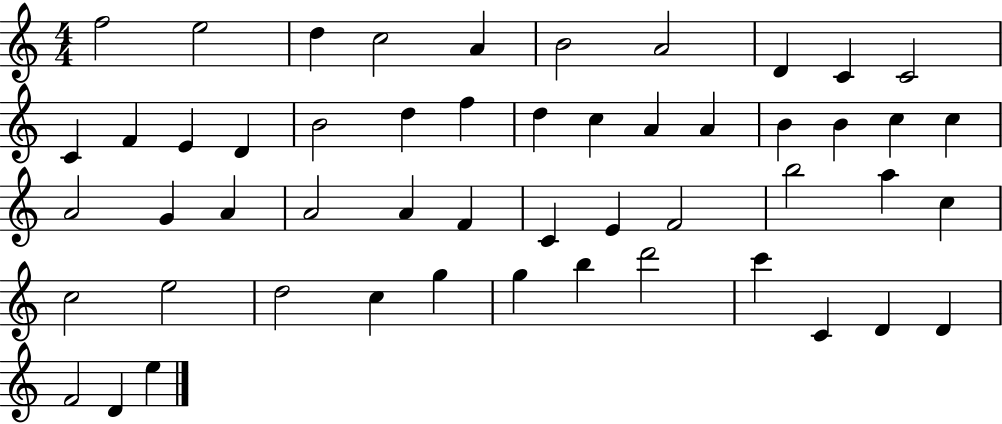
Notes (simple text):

F5/h E5/h D5/q C5/h A4/q B4/h A4/h D4/q C4/q C4/h C4/q F4/q E4/q D4/q B4/h D5/q F5/q D5/q C5/q A4/q A4/q B4/q B4/q C5/q C5/q A4/h G4/q A4/q A4/h A4/q F4/q C4/q E4/q F4/h B5/h A5/q C5/q C5/h E5/h D5/h C5/q G5/q G5/q B5/q D6/h C6/q C4/q D4/q D4/q F4/h D4/q E5/q